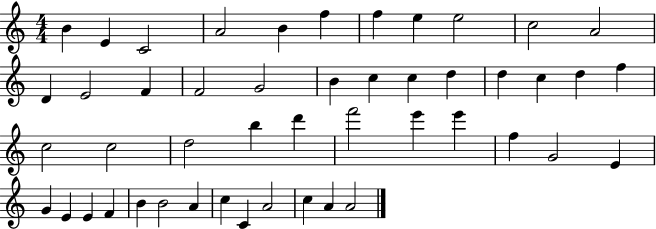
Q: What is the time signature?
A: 4/4